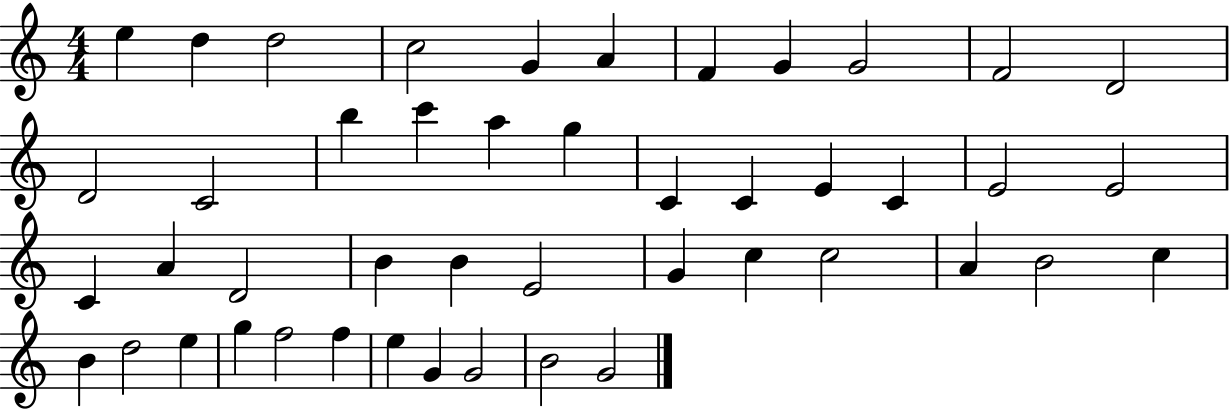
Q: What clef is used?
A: treble